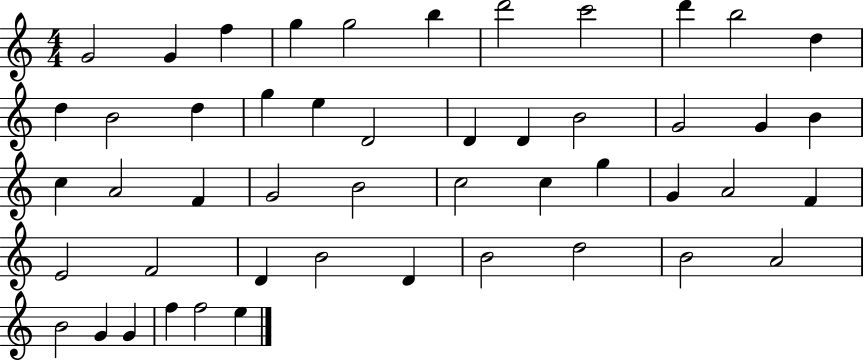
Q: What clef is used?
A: treble